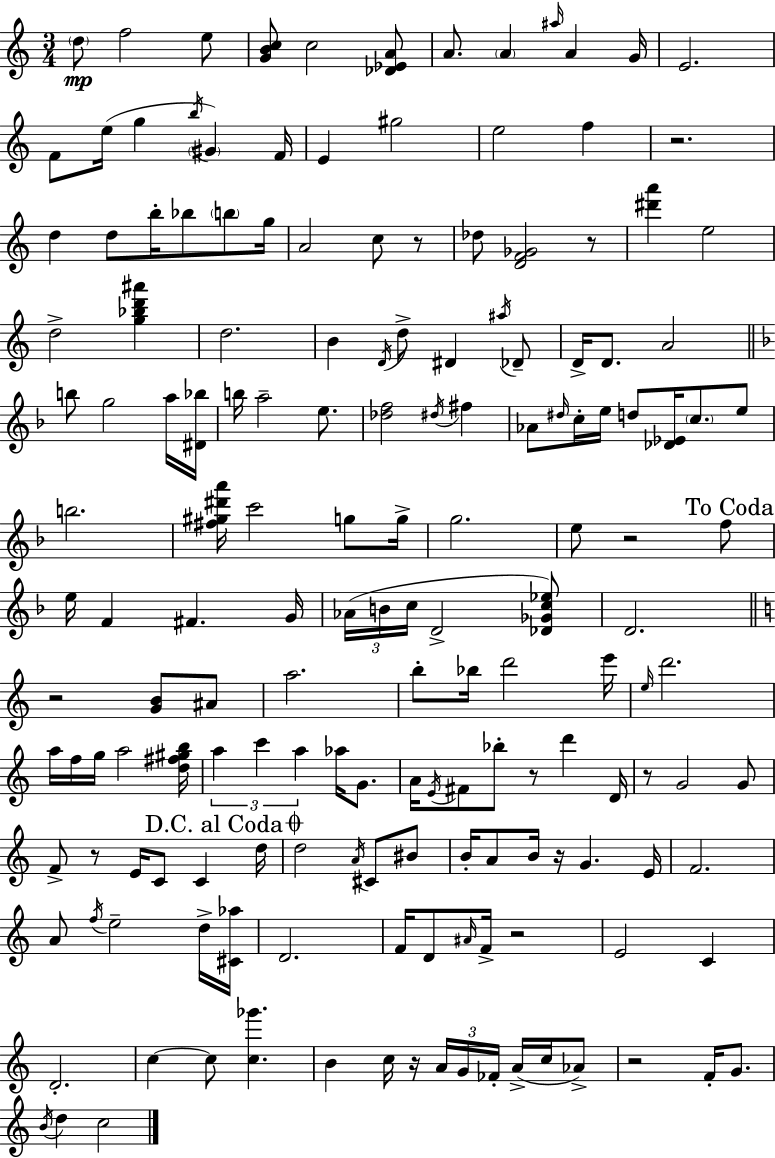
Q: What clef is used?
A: treble